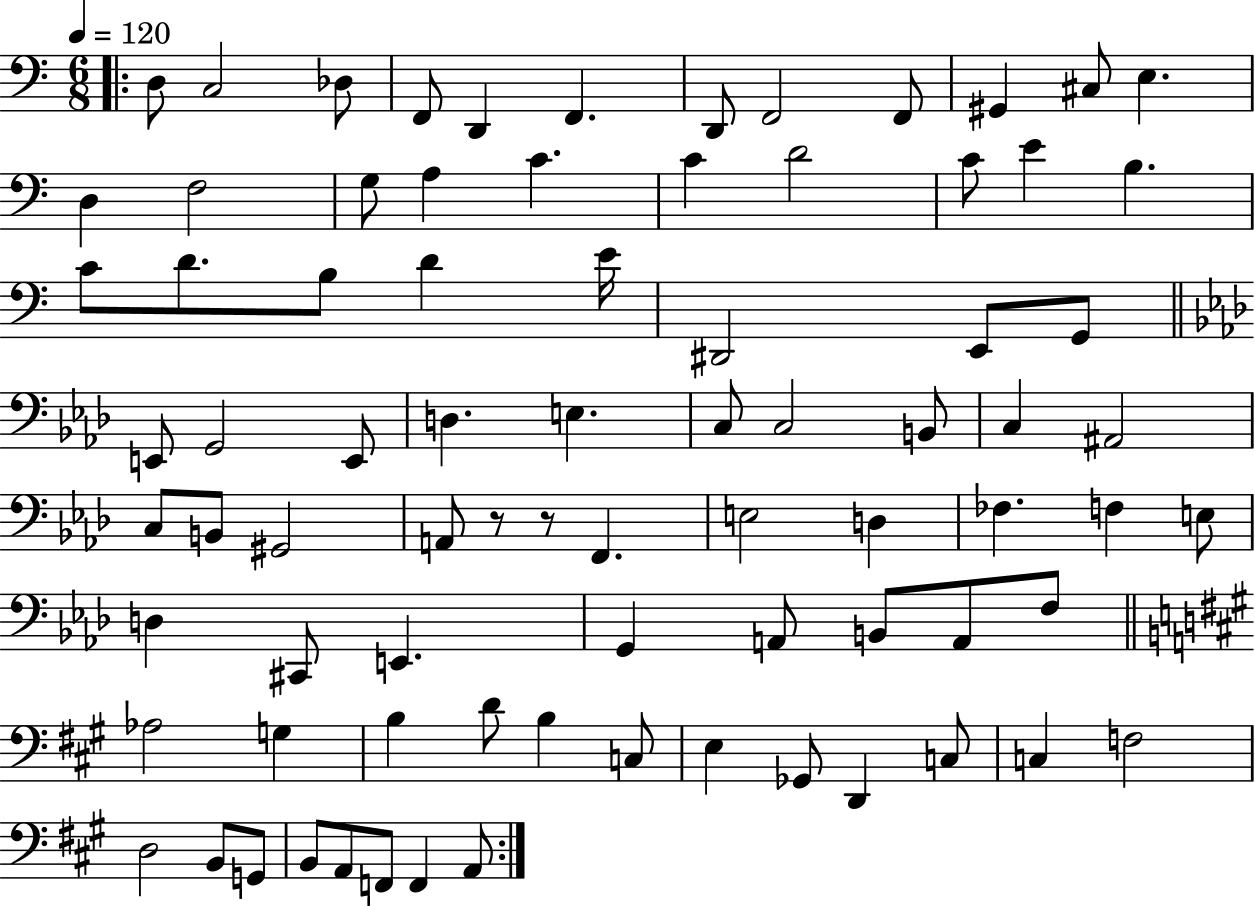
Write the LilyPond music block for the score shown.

{
  \clef bass
  \numericTimeSignature
  \time 6/8
  \key c \major
  \tempo 4 = 120
  \repeat volta 2 { \bar ".|:" d8 c2 des8 | f,8 d,4 f,4. | d,8 f,2 f,8 | gis,4 cis8 e4. | \break d4 f2 | g8 a4 c'4. | c'4 d'2 | c'8 e'4 b4. | \break c'8 d'8. b8 d'4 e'16 | dis,2 e,8 g,8 | \bar "||" \break \key aes \major e,8 g,2 e,8 | d4. e4. | c8 c2 b,8 | c4 ais,2 | \break c8 b,8 gis,2 | a,8 r8 r8 f,4. | e2 d4 | fes4. f4 e8 | \break d4 cis,8 e,4. | g,4 a,8 b,8 a,8 f8 | \bar "||" \break \key a \major aes2 g4 | b4 d'8 b4 c8 | e4 ges,8 d,4 c8 | c4 f2 | \break d2 b,8 g,8 | b,8 a,8 f,8 f,4 a,8 | }
}